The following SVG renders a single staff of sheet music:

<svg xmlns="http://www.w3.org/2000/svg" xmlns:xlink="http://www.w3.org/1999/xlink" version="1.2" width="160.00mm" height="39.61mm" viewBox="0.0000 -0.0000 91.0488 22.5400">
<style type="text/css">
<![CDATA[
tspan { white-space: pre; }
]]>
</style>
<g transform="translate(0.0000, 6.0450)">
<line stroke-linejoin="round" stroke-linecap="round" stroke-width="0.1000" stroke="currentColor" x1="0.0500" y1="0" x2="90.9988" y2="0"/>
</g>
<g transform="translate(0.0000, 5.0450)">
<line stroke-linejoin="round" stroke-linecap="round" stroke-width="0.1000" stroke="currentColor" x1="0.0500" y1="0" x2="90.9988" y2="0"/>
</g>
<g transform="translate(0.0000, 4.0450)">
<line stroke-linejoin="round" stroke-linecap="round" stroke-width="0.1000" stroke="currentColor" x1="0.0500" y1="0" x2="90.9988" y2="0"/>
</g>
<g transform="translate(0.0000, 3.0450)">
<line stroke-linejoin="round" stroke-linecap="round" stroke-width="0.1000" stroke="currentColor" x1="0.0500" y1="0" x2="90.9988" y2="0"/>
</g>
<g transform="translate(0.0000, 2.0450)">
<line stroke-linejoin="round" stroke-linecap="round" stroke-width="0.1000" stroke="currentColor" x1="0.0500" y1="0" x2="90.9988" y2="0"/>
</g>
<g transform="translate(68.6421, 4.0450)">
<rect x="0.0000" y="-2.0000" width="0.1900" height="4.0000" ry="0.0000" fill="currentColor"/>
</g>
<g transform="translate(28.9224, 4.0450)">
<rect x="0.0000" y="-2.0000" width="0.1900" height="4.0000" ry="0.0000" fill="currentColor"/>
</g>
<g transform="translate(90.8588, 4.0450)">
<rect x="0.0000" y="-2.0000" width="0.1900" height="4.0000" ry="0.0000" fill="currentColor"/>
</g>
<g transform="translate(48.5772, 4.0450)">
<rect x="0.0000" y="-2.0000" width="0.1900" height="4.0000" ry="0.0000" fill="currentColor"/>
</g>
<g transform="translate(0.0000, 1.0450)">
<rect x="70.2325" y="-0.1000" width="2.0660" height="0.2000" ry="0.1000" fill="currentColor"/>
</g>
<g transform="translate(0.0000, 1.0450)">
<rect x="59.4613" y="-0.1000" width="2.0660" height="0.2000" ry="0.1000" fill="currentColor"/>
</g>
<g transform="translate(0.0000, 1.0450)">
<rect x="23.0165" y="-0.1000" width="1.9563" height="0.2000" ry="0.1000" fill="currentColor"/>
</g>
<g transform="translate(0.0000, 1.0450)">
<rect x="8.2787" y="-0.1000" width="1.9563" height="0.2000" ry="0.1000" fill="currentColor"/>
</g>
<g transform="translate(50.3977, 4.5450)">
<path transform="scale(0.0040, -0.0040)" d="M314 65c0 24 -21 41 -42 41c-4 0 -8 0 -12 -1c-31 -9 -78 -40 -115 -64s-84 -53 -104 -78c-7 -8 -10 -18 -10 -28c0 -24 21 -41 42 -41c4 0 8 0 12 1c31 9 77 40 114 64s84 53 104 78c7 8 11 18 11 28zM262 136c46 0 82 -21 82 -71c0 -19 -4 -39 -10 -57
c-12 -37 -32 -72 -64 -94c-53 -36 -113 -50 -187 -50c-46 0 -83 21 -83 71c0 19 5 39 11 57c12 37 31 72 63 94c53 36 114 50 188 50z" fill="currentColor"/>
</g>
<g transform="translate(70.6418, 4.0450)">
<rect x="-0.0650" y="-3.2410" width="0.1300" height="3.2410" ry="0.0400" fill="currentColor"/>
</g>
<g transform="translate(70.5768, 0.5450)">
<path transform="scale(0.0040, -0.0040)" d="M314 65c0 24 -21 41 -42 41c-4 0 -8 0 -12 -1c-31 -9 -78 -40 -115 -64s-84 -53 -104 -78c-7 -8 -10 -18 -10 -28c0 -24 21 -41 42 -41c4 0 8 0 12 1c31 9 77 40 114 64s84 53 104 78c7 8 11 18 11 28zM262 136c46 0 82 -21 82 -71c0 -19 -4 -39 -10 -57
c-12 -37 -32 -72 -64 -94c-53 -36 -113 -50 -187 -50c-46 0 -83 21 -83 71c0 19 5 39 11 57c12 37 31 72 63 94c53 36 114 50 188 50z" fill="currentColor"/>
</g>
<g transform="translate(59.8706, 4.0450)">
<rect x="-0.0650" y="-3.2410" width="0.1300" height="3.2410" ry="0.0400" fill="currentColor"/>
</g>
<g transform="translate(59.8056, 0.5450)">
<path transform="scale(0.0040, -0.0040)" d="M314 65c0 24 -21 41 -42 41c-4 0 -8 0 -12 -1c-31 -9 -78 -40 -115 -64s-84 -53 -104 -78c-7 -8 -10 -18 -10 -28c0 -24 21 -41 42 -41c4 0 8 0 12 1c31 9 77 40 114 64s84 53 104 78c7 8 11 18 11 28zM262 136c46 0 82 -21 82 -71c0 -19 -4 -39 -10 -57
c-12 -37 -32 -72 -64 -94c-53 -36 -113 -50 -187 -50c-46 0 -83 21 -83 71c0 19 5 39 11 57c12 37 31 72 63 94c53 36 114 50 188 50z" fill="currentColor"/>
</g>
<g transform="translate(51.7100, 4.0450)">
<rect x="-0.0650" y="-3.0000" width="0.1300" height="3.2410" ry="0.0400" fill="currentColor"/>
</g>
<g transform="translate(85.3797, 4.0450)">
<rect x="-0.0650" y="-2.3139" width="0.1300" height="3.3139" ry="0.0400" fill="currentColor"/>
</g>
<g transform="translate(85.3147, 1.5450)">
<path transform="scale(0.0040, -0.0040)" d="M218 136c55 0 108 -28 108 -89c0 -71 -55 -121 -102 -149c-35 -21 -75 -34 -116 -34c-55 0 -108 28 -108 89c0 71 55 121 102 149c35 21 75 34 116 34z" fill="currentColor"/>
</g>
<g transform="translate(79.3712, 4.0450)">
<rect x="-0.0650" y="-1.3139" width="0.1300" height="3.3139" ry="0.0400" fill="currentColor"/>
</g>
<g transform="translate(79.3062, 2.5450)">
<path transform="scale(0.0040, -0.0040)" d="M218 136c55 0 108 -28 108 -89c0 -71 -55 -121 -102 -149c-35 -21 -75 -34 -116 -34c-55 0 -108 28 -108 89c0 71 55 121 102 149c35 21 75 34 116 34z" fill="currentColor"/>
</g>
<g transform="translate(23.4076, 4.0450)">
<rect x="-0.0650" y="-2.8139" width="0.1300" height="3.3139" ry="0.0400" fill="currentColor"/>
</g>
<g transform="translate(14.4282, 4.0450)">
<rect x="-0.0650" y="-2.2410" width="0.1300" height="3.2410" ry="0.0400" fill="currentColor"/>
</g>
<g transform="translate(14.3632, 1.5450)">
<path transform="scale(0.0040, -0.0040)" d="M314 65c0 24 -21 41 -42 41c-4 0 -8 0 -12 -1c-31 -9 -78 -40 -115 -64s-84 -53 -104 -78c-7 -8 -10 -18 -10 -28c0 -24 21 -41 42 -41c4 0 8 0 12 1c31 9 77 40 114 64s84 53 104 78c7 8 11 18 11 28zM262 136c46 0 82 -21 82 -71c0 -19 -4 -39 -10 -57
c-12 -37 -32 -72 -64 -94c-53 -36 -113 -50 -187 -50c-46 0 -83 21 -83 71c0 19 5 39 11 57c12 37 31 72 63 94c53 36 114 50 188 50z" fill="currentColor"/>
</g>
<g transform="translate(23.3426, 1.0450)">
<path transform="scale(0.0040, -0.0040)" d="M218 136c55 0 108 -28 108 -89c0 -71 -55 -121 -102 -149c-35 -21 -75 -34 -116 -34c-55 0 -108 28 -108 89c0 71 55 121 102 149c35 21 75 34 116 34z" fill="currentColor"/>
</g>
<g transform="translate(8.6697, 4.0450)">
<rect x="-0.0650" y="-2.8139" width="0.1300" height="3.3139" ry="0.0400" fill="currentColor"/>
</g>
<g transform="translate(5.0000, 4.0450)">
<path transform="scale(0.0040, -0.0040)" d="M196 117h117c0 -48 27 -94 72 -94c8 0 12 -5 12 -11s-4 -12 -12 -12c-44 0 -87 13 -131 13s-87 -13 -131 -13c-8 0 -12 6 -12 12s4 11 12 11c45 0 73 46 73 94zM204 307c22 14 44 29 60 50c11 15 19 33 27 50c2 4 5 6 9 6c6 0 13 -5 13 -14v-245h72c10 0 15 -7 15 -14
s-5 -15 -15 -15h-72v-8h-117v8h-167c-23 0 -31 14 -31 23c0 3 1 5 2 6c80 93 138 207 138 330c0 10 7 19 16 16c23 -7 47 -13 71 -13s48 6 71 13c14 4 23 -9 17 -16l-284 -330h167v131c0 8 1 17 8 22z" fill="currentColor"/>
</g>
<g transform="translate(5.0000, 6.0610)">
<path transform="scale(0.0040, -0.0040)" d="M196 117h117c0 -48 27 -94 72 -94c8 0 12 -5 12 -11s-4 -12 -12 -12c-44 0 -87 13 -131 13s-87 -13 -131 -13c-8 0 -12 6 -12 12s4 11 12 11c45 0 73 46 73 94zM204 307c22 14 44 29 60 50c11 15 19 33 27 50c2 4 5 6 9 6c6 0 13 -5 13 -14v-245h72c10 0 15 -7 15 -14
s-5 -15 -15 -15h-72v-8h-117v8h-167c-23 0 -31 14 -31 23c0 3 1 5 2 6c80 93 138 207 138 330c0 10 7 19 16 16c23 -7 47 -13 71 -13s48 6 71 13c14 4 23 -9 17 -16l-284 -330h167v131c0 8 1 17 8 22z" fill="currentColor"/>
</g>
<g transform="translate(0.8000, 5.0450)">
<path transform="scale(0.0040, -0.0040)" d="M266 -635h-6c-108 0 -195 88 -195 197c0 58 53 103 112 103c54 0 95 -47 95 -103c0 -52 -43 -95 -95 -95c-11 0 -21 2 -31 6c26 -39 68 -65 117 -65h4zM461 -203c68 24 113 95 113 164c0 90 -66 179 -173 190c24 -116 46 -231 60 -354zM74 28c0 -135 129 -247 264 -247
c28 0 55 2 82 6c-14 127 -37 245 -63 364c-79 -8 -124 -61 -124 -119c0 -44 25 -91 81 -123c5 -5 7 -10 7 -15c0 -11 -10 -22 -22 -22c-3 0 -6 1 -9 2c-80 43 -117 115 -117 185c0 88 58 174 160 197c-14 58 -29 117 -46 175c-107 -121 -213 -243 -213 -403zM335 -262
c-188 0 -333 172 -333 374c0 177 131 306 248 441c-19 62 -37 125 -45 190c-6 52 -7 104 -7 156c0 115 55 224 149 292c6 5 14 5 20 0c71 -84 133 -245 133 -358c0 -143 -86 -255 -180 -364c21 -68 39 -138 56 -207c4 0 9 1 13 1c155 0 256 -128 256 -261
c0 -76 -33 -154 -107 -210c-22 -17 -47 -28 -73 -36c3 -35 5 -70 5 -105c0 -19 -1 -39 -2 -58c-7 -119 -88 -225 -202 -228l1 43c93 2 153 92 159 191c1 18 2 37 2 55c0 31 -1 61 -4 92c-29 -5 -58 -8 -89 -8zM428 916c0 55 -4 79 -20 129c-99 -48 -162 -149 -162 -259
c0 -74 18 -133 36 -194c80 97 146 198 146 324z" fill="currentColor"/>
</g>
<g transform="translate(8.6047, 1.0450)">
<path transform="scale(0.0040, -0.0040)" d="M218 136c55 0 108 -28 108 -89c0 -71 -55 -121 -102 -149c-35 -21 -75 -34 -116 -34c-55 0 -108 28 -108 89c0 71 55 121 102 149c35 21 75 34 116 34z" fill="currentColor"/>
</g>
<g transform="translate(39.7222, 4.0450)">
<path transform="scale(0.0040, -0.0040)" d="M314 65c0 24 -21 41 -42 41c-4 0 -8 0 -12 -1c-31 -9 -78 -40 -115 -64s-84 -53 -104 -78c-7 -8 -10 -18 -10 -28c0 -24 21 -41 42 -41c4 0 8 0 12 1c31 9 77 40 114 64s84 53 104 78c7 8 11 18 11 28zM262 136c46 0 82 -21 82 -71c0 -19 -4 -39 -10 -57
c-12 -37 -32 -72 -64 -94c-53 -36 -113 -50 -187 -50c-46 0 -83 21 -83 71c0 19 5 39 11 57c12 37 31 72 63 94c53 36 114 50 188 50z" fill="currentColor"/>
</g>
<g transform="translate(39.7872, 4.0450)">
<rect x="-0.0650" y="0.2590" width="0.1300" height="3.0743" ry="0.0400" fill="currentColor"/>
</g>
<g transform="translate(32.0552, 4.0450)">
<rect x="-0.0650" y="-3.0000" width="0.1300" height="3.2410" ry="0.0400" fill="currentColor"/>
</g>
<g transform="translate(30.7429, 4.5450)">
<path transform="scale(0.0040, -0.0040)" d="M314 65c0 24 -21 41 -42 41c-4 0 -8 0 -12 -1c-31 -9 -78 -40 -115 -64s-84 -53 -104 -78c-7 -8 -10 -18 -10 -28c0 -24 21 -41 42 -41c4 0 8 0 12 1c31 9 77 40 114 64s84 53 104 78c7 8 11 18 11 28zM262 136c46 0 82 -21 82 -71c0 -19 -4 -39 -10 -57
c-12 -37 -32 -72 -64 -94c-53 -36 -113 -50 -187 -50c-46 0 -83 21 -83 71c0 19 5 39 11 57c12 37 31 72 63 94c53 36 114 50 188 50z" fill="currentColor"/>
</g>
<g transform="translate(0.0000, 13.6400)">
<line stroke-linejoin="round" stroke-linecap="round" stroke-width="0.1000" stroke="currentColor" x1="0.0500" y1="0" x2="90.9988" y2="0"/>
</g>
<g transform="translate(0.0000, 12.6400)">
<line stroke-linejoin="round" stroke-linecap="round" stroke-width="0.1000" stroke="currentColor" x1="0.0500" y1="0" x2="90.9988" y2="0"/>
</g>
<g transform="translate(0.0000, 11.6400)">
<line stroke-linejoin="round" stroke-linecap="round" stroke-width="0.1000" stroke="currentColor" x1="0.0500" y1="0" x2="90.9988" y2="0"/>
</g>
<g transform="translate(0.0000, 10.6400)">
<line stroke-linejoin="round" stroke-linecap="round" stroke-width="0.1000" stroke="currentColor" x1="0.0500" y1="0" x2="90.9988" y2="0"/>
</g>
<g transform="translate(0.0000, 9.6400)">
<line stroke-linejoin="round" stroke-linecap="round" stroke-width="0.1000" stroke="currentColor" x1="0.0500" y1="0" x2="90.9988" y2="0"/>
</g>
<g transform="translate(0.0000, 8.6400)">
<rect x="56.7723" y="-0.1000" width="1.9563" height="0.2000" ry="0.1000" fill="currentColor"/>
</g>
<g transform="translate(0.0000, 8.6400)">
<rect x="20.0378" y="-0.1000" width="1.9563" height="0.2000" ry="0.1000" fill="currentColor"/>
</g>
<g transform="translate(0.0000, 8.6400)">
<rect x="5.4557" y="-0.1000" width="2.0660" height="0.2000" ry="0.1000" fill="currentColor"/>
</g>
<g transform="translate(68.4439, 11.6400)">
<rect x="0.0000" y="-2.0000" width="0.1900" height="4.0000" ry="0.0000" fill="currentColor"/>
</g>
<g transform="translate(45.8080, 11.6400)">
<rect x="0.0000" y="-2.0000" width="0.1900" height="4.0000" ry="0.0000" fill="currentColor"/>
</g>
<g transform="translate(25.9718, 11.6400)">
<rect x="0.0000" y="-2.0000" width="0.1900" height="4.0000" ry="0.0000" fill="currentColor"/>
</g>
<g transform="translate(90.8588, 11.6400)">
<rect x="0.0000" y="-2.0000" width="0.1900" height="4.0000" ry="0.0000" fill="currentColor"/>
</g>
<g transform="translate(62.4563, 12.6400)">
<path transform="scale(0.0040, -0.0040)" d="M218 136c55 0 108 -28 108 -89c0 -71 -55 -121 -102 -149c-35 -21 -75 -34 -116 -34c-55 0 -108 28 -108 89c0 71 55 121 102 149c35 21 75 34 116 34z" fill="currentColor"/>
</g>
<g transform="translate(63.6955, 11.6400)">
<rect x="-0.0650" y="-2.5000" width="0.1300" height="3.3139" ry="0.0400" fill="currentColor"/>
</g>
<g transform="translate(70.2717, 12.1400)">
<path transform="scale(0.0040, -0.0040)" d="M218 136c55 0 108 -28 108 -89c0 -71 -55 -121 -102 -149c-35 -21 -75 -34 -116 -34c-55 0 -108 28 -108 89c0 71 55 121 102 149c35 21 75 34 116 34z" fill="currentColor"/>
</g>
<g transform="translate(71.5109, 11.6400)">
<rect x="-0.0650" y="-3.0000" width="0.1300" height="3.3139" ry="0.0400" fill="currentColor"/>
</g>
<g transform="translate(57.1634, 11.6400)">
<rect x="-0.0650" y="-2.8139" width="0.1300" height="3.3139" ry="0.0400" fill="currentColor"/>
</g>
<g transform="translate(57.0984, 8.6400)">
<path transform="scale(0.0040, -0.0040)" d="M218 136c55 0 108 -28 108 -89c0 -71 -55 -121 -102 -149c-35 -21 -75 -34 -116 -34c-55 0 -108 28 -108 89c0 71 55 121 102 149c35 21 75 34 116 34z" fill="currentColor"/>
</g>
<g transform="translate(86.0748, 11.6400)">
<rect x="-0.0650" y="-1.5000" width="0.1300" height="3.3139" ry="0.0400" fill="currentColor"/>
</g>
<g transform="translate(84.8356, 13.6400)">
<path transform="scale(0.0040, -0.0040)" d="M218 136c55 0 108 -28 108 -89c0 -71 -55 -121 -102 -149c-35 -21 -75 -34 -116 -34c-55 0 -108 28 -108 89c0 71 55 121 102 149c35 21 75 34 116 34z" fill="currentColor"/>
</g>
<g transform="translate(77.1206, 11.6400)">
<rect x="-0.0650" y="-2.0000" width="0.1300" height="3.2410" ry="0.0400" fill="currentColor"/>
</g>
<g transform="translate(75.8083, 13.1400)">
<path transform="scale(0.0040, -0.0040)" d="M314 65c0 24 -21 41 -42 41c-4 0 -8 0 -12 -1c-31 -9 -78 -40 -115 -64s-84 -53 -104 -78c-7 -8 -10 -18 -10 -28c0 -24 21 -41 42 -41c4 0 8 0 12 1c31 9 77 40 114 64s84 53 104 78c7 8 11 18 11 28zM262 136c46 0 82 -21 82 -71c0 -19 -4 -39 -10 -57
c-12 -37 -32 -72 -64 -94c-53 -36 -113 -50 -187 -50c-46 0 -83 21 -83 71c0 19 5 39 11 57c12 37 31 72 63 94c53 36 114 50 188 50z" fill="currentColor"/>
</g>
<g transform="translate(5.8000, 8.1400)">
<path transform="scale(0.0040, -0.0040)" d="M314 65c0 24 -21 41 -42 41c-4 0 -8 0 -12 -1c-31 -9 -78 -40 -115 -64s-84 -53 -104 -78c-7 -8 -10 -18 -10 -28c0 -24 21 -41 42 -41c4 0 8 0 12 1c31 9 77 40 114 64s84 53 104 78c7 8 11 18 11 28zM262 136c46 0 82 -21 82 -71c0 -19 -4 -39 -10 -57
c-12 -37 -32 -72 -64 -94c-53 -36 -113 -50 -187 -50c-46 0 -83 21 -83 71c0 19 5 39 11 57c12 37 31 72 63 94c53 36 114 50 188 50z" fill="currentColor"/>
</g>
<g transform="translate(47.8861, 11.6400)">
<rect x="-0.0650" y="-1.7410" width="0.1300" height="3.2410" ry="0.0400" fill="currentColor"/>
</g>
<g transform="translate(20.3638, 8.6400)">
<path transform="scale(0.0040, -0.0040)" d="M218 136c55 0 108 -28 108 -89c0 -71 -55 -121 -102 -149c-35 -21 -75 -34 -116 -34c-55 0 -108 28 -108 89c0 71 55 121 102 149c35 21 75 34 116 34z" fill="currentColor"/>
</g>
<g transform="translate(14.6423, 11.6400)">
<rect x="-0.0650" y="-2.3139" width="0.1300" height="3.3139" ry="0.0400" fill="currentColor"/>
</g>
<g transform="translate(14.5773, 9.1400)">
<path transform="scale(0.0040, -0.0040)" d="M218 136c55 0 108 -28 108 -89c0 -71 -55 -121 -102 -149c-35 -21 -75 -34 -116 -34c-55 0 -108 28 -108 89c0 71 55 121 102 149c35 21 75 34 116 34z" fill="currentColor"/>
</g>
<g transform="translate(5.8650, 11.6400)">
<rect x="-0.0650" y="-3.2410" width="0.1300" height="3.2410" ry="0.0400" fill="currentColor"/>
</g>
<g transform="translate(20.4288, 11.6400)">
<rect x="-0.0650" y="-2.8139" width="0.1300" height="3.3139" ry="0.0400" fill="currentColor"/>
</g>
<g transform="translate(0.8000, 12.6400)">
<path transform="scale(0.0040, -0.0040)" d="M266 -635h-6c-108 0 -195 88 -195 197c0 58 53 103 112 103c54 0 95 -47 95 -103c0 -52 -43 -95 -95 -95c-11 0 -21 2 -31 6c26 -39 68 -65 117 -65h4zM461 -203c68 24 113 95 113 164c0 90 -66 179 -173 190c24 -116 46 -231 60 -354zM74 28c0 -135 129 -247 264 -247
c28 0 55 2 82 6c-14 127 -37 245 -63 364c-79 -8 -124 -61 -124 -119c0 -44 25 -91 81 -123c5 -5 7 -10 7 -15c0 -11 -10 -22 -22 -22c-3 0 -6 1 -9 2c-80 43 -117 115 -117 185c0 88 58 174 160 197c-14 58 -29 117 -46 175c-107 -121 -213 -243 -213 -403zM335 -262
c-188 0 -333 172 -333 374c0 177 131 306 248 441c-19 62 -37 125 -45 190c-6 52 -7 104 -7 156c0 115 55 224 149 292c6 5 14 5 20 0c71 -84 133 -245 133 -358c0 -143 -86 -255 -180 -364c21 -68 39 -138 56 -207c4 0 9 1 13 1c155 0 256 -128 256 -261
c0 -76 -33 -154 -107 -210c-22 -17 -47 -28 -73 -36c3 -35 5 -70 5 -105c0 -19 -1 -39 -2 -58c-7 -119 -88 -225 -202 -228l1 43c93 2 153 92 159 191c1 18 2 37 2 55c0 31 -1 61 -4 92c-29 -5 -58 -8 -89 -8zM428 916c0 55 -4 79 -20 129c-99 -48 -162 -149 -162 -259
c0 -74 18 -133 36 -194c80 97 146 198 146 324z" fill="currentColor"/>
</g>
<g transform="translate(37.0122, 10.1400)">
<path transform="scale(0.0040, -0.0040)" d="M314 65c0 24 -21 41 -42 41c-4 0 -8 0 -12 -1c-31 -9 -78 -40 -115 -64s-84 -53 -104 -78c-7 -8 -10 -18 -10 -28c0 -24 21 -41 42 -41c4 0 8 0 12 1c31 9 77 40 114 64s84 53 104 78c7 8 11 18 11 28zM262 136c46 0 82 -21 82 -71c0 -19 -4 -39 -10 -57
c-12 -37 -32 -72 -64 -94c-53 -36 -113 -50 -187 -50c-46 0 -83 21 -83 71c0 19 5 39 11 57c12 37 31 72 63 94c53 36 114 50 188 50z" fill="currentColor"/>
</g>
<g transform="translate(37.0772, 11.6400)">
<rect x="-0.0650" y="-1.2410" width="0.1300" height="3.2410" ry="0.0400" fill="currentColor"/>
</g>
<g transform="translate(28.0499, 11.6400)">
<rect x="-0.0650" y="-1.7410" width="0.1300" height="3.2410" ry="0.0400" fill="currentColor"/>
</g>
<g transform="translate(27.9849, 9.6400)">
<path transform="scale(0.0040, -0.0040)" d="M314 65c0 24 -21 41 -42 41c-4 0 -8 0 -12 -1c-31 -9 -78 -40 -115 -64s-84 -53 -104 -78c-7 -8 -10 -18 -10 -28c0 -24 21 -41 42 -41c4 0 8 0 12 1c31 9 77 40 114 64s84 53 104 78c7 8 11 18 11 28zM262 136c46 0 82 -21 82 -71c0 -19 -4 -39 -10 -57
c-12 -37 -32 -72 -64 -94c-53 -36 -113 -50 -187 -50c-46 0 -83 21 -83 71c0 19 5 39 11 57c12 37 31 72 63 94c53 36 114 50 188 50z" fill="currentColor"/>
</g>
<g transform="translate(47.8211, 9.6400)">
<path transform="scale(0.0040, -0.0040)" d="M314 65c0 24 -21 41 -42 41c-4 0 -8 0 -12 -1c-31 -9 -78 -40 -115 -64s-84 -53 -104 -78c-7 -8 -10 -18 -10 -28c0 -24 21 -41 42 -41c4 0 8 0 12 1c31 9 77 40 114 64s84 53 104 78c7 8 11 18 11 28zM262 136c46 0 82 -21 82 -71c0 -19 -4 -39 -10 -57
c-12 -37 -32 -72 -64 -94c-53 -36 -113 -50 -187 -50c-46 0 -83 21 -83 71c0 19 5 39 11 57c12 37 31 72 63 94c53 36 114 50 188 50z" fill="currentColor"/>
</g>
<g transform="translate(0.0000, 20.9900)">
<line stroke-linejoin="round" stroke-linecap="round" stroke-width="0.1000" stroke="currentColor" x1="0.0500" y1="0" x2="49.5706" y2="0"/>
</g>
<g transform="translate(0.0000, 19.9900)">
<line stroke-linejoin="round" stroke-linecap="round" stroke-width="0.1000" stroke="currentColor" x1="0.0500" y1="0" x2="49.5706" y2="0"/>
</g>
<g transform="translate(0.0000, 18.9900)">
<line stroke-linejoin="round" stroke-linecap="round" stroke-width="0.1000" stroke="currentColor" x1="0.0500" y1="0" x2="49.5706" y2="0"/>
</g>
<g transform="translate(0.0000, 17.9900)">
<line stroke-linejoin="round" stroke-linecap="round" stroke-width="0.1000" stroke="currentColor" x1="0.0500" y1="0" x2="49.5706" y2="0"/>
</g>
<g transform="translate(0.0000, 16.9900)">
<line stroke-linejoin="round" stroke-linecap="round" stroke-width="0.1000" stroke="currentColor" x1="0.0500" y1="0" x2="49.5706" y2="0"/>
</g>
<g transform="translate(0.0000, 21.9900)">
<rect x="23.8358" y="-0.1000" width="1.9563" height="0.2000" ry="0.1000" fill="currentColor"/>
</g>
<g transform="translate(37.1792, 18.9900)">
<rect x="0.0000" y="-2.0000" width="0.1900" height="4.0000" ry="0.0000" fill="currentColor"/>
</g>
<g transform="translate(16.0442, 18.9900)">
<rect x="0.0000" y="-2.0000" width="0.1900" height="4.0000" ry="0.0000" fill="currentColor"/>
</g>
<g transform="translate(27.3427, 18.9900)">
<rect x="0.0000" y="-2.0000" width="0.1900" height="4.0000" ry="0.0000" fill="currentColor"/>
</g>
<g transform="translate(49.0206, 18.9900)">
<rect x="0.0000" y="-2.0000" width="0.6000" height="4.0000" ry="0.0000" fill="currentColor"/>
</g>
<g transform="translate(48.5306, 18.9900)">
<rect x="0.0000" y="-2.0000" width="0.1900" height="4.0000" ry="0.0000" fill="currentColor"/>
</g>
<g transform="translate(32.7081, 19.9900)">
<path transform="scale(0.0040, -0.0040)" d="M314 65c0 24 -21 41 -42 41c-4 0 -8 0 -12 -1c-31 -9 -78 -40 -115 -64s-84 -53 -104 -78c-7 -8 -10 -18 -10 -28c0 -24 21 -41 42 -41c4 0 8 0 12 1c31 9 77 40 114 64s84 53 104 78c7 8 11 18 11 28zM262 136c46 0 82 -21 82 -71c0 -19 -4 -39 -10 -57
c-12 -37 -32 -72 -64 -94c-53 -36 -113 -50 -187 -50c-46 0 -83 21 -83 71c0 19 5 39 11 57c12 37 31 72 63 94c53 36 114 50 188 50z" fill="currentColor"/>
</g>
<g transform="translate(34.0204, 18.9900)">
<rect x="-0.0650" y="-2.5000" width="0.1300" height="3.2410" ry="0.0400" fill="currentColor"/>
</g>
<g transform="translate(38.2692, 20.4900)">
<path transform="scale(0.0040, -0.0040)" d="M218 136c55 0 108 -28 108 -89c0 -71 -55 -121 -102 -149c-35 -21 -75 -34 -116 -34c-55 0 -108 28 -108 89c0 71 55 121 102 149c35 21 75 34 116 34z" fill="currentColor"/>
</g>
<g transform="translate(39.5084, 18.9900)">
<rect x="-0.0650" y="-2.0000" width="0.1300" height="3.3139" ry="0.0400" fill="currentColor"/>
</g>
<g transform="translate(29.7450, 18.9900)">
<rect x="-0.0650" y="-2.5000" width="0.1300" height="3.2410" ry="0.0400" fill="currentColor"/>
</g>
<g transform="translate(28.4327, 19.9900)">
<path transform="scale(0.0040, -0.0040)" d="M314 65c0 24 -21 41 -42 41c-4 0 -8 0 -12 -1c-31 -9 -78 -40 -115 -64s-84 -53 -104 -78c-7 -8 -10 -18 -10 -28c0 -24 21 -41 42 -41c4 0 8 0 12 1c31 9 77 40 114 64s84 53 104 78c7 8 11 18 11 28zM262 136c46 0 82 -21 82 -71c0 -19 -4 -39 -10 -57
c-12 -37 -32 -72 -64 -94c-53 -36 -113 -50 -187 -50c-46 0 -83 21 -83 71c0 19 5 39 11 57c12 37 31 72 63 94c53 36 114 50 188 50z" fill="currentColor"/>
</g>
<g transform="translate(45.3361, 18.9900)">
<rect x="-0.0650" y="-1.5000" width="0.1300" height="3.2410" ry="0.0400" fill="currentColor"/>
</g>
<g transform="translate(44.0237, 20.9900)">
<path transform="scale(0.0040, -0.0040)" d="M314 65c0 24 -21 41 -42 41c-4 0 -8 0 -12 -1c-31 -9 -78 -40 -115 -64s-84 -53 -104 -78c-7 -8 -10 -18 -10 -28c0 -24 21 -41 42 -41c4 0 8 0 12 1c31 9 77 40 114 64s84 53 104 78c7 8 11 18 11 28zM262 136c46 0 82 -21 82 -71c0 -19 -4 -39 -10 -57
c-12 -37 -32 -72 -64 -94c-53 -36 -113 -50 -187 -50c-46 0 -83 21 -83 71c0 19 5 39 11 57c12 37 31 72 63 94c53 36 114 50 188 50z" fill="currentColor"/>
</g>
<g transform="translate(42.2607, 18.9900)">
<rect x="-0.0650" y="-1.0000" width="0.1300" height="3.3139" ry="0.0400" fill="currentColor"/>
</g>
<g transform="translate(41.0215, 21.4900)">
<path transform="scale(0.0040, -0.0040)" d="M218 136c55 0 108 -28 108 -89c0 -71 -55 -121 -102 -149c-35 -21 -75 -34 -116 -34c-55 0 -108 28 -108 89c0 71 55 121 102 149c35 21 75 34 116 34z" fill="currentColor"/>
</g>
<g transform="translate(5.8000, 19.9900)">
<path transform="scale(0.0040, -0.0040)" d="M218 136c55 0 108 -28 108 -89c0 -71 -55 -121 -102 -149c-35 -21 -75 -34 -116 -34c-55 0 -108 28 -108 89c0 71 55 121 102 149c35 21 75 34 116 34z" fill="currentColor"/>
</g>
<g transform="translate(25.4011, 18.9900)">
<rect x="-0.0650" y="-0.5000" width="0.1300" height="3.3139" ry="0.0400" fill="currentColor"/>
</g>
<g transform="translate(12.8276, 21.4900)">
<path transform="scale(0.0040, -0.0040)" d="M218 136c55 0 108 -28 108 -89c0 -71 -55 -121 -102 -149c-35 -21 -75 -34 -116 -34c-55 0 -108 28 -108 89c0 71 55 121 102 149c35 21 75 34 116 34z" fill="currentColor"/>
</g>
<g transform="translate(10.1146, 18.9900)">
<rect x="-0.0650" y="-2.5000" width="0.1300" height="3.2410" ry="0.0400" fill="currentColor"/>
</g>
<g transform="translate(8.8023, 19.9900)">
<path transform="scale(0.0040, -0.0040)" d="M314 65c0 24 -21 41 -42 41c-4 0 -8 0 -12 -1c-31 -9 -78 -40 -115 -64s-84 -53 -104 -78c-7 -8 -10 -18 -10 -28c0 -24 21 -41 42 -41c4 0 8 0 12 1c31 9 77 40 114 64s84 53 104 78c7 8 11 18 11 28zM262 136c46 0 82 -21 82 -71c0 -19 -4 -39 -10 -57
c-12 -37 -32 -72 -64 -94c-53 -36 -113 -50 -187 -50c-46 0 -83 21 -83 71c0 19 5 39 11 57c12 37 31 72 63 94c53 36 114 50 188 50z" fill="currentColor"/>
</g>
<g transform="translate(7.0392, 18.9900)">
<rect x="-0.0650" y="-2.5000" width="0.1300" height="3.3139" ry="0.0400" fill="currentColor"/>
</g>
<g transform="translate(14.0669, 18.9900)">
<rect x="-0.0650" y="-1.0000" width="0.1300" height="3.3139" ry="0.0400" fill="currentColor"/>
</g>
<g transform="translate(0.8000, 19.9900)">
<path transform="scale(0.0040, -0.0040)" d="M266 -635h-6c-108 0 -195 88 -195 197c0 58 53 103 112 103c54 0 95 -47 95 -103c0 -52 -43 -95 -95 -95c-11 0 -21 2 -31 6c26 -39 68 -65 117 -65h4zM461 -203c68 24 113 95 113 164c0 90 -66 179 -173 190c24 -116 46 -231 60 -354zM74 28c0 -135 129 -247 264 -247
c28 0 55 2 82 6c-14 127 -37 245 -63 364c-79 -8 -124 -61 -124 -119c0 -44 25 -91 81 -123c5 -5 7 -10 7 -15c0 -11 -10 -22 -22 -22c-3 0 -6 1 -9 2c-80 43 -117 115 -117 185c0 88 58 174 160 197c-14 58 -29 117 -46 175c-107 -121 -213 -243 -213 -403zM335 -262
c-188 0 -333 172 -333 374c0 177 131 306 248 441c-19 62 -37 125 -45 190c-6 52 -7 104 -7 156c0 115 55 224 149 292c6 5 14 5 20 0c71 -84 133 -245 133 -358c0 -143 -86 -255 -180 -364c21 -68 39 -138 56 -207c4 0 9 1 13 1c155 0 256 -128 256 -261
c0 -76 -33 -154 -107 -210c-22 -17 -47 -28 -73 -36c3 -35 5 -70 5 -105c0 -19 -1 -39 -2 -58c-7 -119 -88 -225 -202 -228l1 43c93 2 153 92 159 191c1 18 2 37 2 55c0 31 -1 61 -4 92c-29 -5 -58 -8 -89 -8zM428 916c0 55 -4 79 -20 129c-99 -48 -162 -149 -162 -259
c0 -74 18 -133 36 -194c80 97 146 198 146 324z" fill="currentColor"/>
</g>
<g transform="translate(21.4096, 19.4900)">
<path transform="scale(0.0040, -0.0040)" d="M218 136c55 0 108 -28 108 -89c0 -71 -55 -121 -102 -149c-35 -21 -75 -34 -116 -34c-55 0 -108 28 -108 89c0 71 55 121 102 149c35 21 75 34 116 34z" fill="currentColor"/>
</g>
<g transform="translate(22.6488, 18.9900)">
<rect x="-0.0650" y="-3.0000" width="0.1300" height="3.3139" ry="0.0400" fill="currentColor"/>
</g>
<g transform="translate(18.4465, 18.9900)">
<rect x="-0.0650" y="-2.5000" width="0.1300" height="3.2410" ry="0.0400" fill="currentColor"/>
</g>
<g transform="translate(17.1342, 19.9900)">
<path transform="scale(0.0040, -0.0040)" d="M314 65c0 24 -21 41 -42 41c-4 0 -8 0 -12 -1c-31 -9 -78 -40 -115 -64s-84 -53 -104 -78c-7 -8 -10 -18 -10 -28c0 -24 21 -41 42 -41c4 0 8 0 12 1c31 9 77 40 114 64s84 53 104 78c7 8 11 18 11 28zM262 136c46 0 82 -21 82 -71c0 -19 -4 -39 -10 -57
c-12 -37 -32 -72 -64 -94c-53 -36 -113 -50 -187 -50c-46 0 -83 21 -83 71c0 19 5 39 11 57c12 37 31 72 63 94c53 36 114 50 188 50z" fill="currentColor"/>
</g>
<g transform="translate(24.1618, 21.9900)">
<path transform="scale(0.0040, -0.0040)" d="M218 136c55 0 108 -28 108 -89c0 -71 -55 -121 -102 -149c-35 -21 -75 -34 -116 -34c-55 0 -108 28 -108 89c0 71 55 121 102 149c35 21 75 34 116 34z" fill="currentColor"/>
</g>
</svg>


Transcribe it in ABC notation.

X:1
T:
M:4/4
L:1/8
K:C
a2 g4 a2 | A4 B4 | A4 b4 | b4 e2 g2 |
b4 g2 a2 | f4 e4 | f4 a2 G2 | A2 F4 E2 |
G2 G4 D2 | G4 A2 C2 | G4 G4 | F2 D2 E4 |]